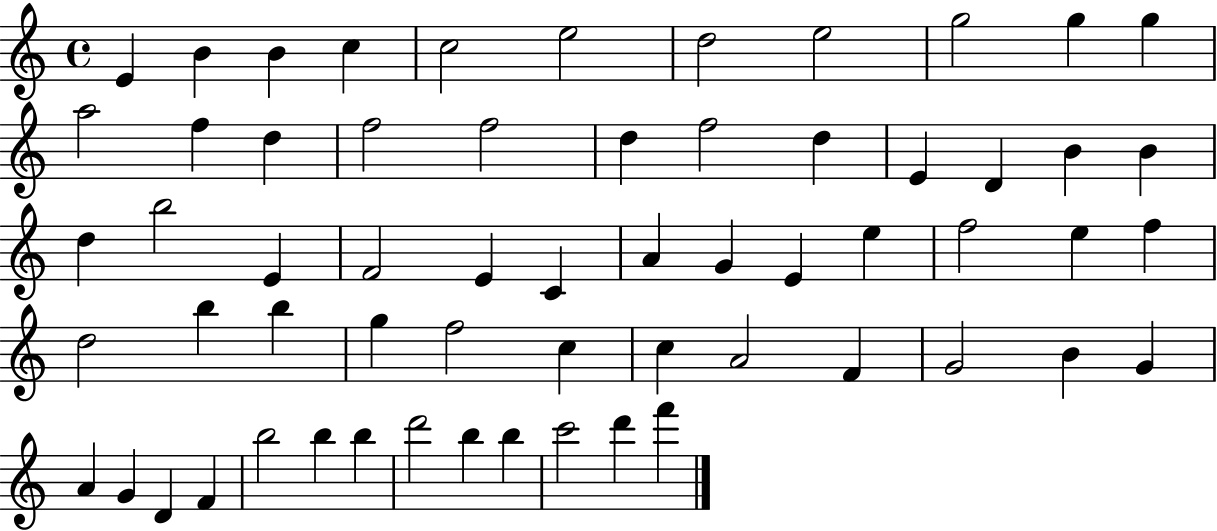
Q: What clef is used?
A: treble